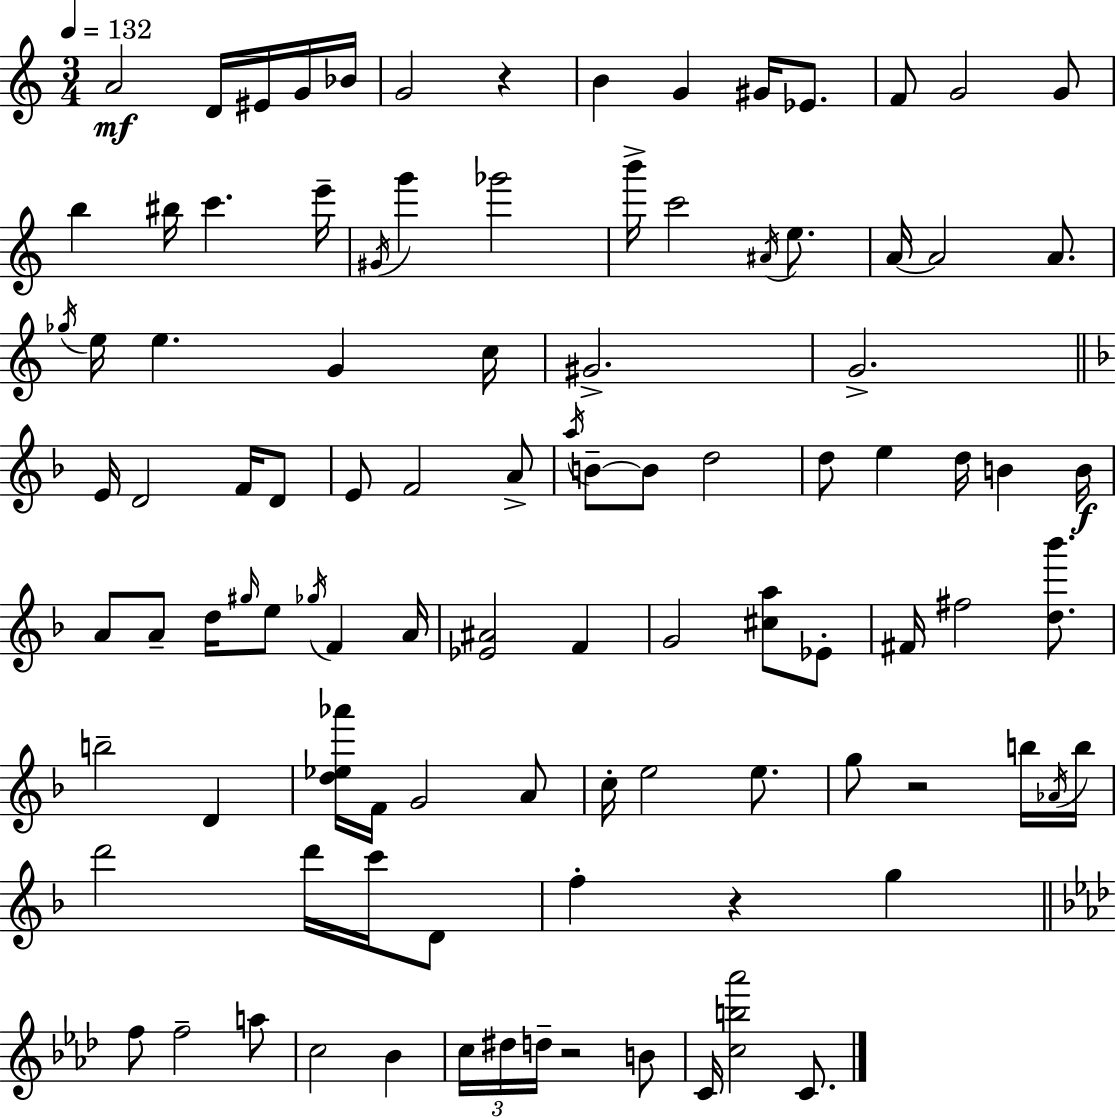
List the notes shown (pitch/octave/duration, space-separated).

A4/h D4/s E#4/s G4/s Bb4/s G4/h R/q B4/q G4/q G#4/s Eb4/e. F4/e G4/h G4/e B5/q B#5/s C6/q. E6/s {G#4/s} G6/q Gb6/h B6/s C6/h {A#4/s} E5/e. A4/s A4/h A4/e. {Gb5/s} E5/s E5/q. G4/q C5/s G#4/h. G4/h. E4/s D4/h F4/s D4/e E4/e F4/h A4/e {A5/s} B4/e B4/e D5/h D5/e E5/q D5/s B4/q B4/s A4/e A4/e D5/s {G#5/s} E5/e {Gb5/s} F4/q A4/s [Eb4,A#4]/h F4/q G4/h [C#5,A5]/e Eb4/e F#4/s F#5/h [D5,Bb6]/e. B5/h D4/q [D5,Eb5,Ab6]/s F4/s G4/h A4/e C5/s E5/h E5/e. G5/e R/h B5/s {Ab4/s} B5/s D6/h D6/s C6/s D4/e F5/q R/q G5/q F5/e F5/h A5/e C5/h Bb4/q 3(C5/s D#5/s D5/s) R/h B4/e C4/s [C5,B5,Ab6]/h C4/e.